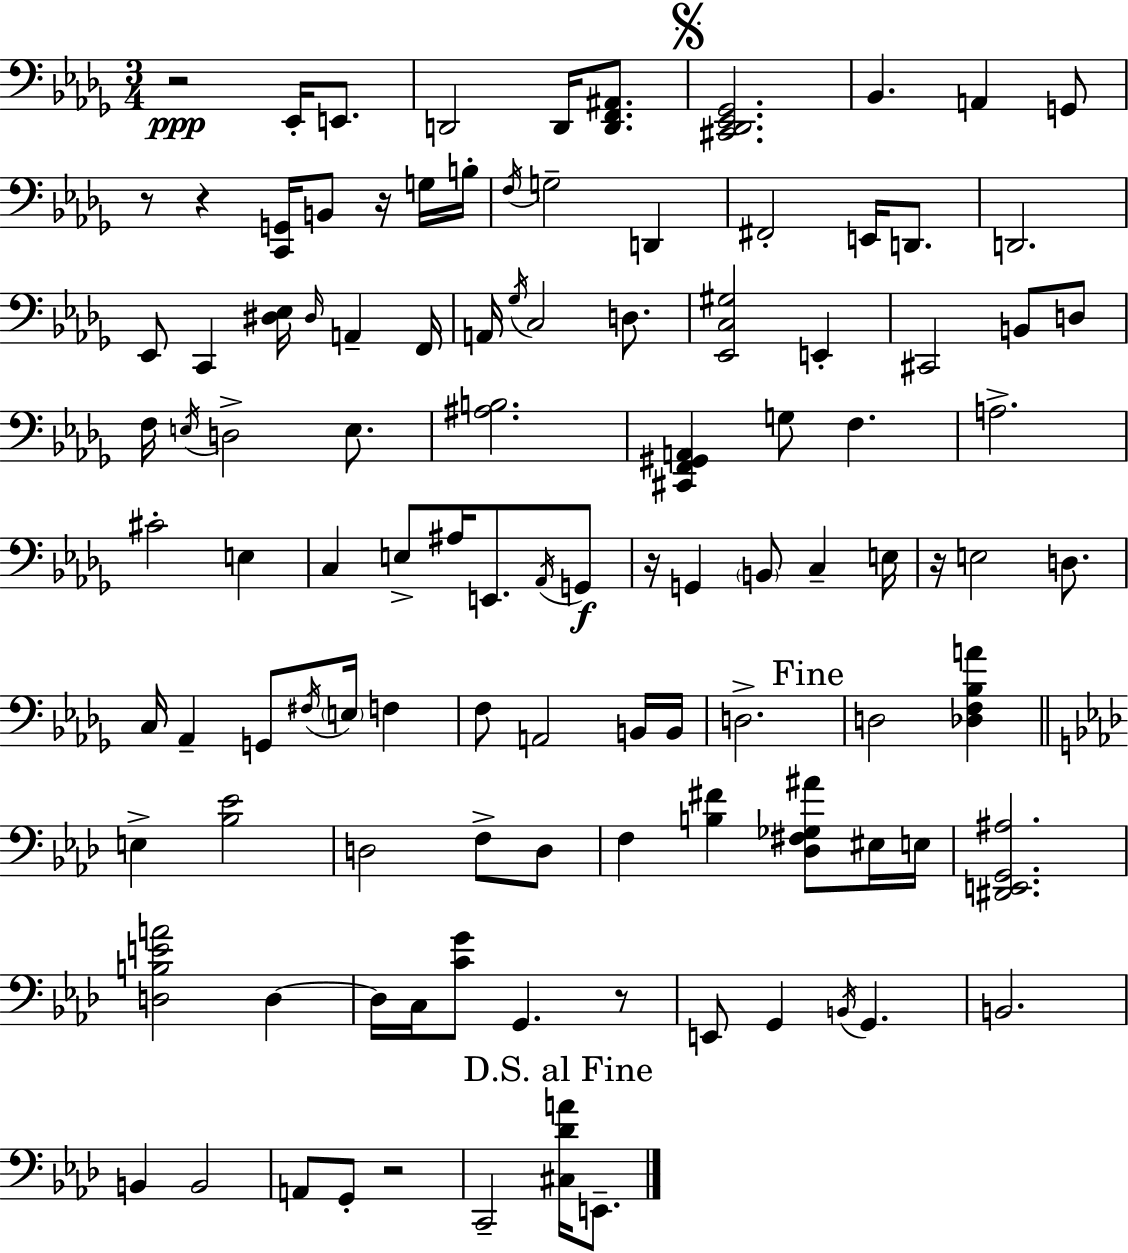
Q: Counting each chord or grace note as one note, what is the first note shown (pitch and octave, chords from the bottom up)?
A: Eb2